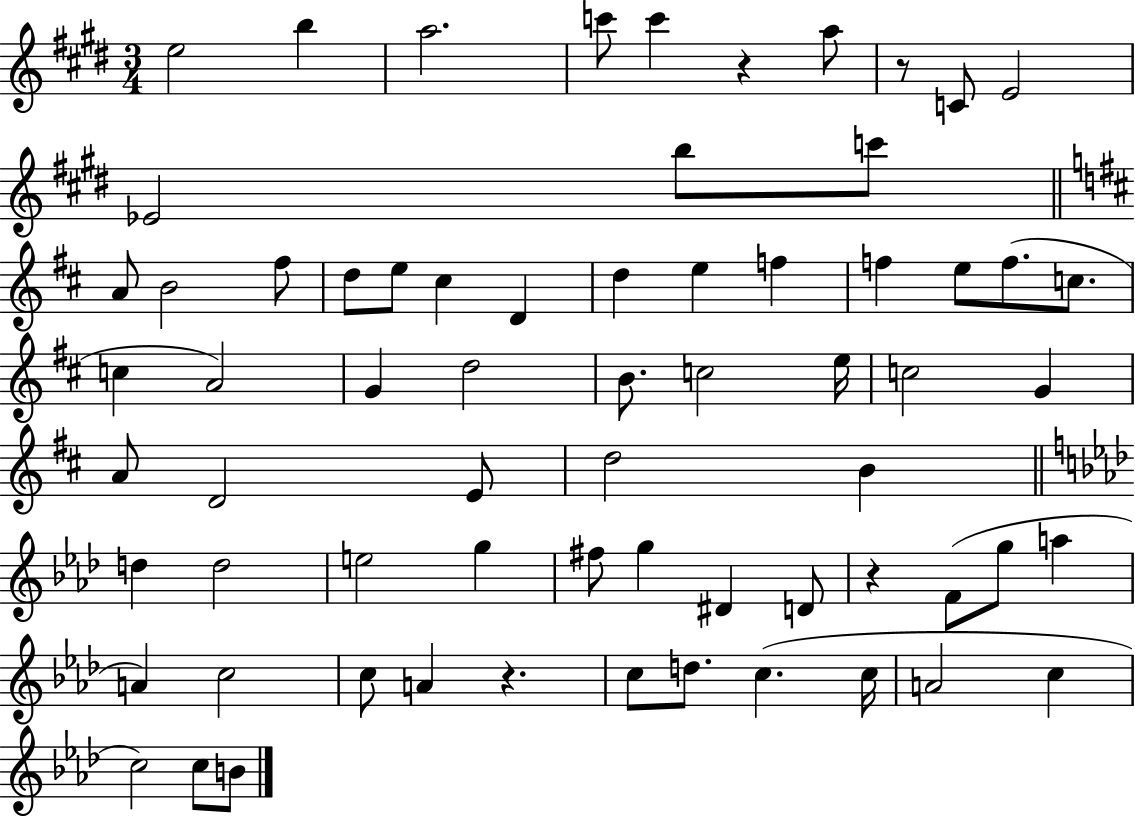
{
  \clef treble
  \numericTimeSignature
  \time 3/4
  \key e \major
  e''2 b''4 | a''2. | c'''8 c'''4 r4 a''8 | r8 c'8 e'2 | \break ees'2 b''8 c'''8 | \bar "||" \break \key b \minor a'8 b'2 fis''8 | d''8 e''8 cis''4 d'4 | d''4 e''4 f''4 | f''4 e''8 f''8.( c''8. | \break c''4 a'2) | g'4 d''2 | b'8. c''2 e''16 | c''2 g'4 | \break a'8 d'2 e'8 | d''2 b'4 | \bar "||" \break \key aes \major d''4 d''2 | e''2 g''4 | fis''8 g''4 dis'4 d'8 | r4 f'8( g''8 a''4 | \break a'4) c''2 | c''8 a'4 r4. | c''8 d''8. c''4.( c''16 | a'2 c''4 | \break c''2) c''8 b'8 | \bar "|."
}